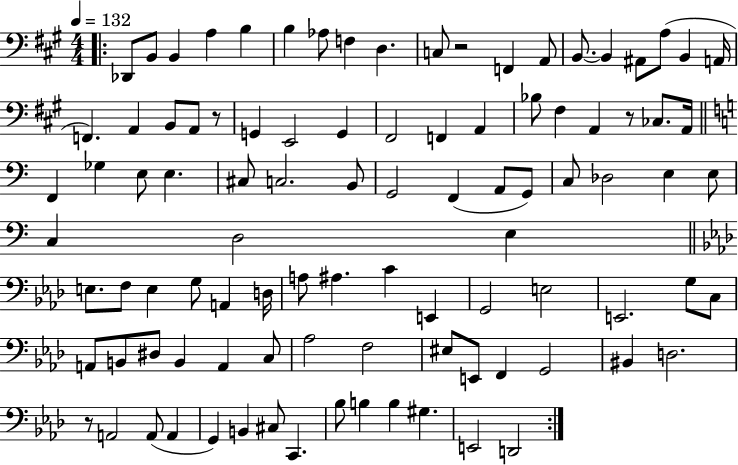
Db2/e B2/e B2/q A3/q B3/q B3/q Ab3/e F3/q D3/q. C3/e R/h F2/q A2/e B2/e. B2/q A#2/e A3/e B2/q A2/s F2/q. A2/q B2/e A2/e R/e G2/q E2/h G2/q F#2/h F2/q A2/q Bb3/e F#3/q A2/q R/e Cb3/e. A2/s F2/q Gb3/q E3/e E3/q. C#3/e C3/h. B2/e G2/h F2/q A2/e G2/e C3/e Db3/h E3/q E3/e C3/q D3/h E3/q E3/e. F3/e E3/q G3/e A2/q D3/s A3/e A#3/q. C4/q E2/q G2/h E3/h E2/h. G3/e C3/e A2/e B2/e D#3/e B2/q A2/q C3/e Ab3/h F3/h E#3/e E2/e F2/q G2/h B#2/q D3/h. R/e A2/h A2/e A2/q G2/q B2/q C#3/e C2/q. Bb3/e B3/q B3/q G#3/q. E2/h D2/h